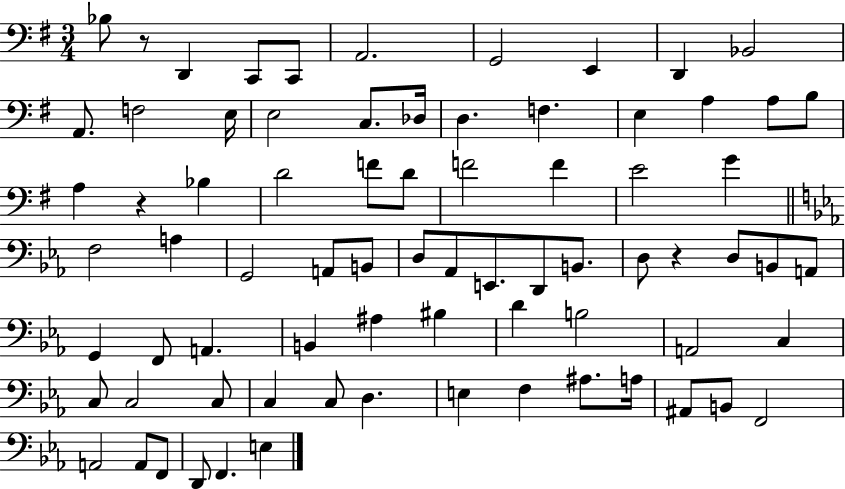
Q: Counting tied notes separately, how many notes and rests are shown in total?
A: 76